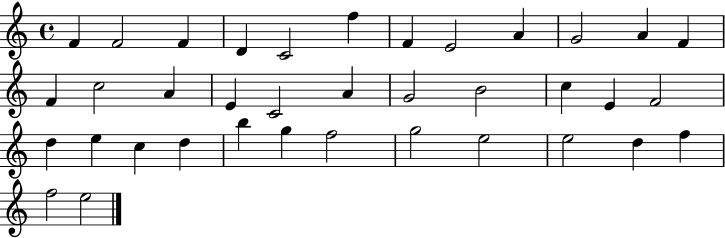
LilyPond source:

{
  \clef treble
  \time 4/4
  \defaultTimeSignature
  \key c \major
  f'4 f'2 f'4 | d'4 c'2 f''4 | f'4 e'2 a'4 | g'2 a'4 f'4 | \break f'4 c''2 a'4 | e'4 c'2 a'4 | g'2 b'2 | c''4 e'4 f'2 | \break d''4 e''4 c''4 d''4 | b''4 g''4 f''2 | g''2 e''2 | e''2 d''4 f''4 | \break f''2 e''2 | \bar "|."
}